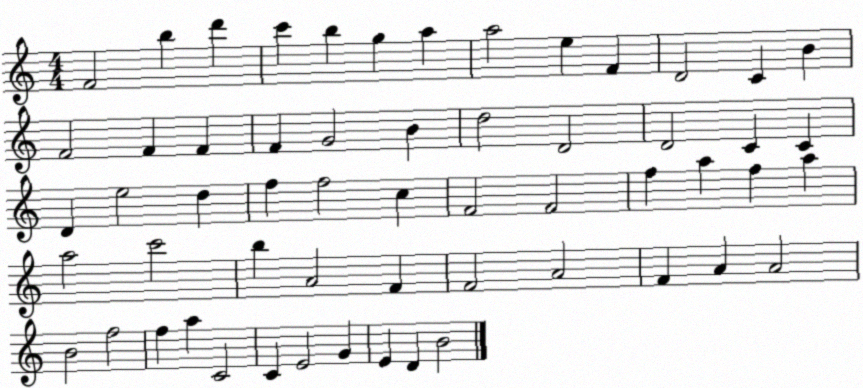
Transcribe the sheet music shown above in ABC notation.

X:1
T:
M:4/4
L:1/8
K:C
F4 b2 d'2 | c'2 b2 g2 a2 | a4 e2 F2 | D4 C2 B2 |
F4 F2 F2 | F2 G4 B2 | d4 D4 | D4 C2 C2 |
D2 e4 d2 | f2 f4 c2 | F4 F4 | f2 a2 f2 a2 |
a4 c'4 | b2 A4 F2 | F4 A4 | F2 A2 A4 |
B4 f4 | f2 a2 C4 | C2 E4 G2 | E2 D2 B4 |]